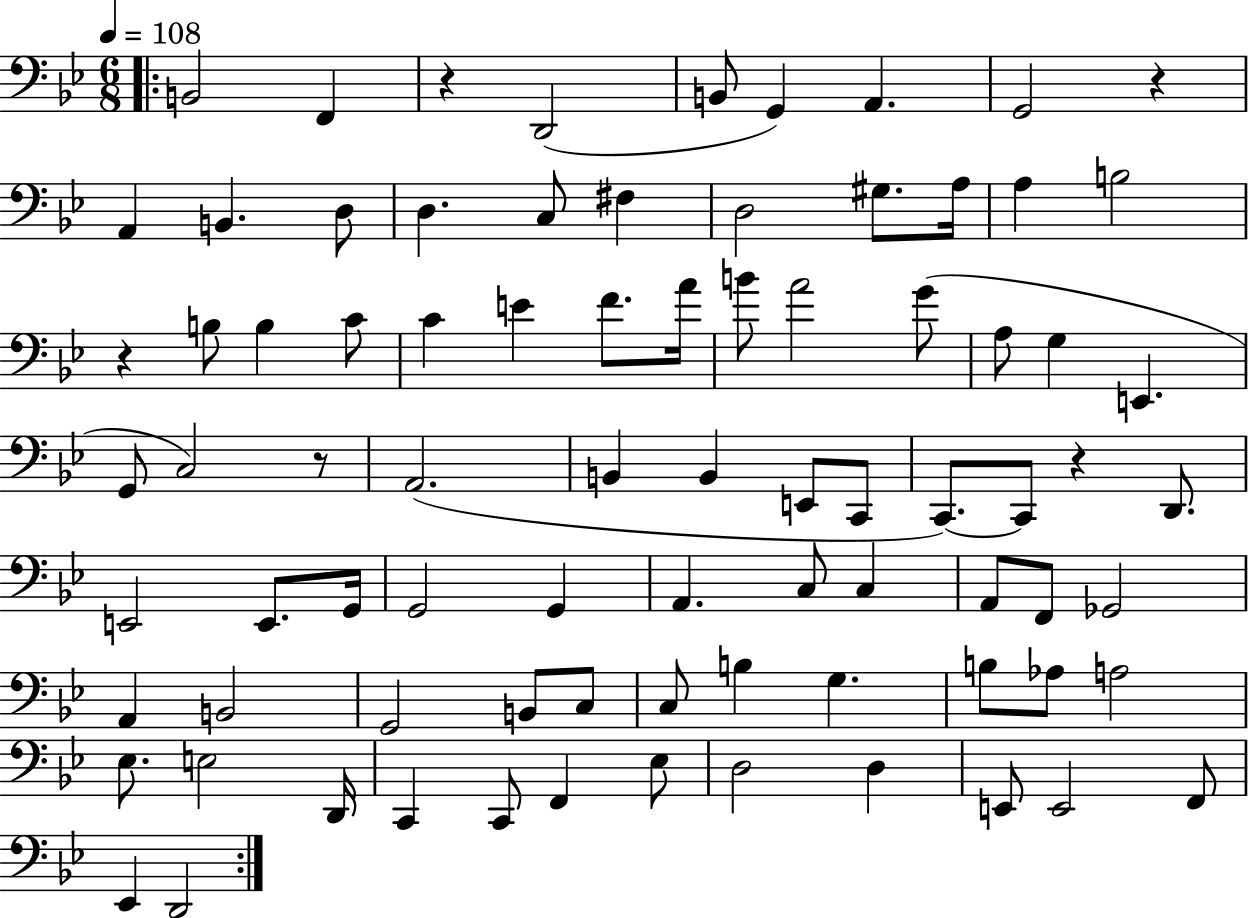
B2/h F2/q R/q D2/h B2/e G2/q A2/q. G2/h R/q A2/q B2/q. D3/e D3/q. C3/e F#3/q D3/h G#3/e. A3/s A3/q B3/h R/q B3/e B3/q C4/e C4/q E4/q F4/e. A4/s B4/e A4/h G4/e A3/e G3/q E2/q. G2/e C3/h R/e A2/h. B2/q B2/q E2/e C2/e C2/e. C2/e R/q D2/e. E2/h E2/e. G2/s G2/h G2/q A2/q. C3/e C3/q A2/e F2/e Gb2/h A2/q B2/h G2/h B2/e C3/e C3/e B3/q G3/q. B3/e Ab3/e A3/h Eb3/e. E3/h D2/s C2/q C2/e F2/q Eb3/e D3/h D3/q E2/e E2/h F2/e Eb2/q D2/h